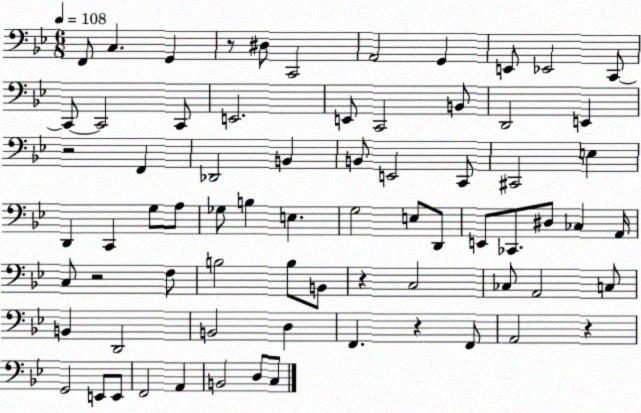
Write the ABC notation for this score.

X:1
T:
M:6/8
L:1/8
Q:1/4=108
K:Bb clef=bass
F,, C,3 G,,2 | z ^D, C,,4 | A,,4 G,,2 | =E,, _E,,4 C,,- |
C,,- C,,4 C,, | =E,,6 | =E,, C,,4 =B,, | D,,4 =E,,2 |
z4 F,,2 | _D,,4 =B,,2 | =B,, =E,,4 C,, | ^C,,4 =E,2 |
D,,2 C,,2 G, A, | _G, =B,2 =E,3 | G,4 =E, D,, | =E,, _C,,3/2 ^D, _C,2 A,,/2 |
C, z4 F, | =B,4 =B, =B,, | z2 C,4 | _C, A,,4 =C, |
=B,,2 D,,4 | =B,,4 D,2 | F,,3 z2 F,, | A,,4 z2 |
G,,4 =E,, =E,, | F,,4 A,,2 | =B,,4 D, C, |]